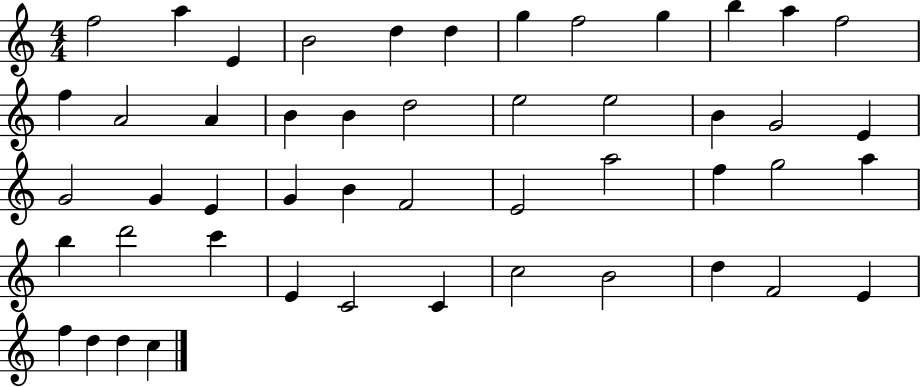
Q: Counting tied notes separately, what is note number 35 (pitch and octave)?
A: B5